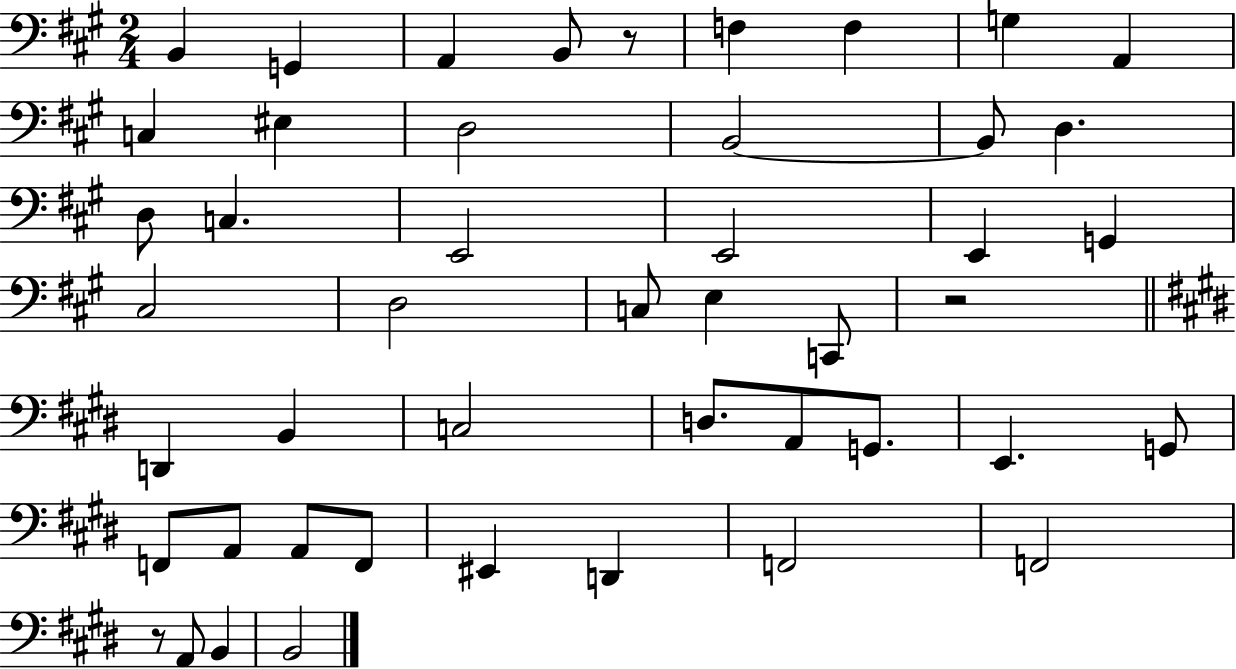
X:1
T:
M:2/4
L:1/8
K:A clef=bass
B,,2 =G,,2 | A,,2 B,, z | =F,2 =F,2 | =G,2 A,,2 |
=C,2 ^E,2 | D,4 | B,,4- | B,, D,3 |
D, =C,3 | E,,4 | E,,4 | E,,2 =G,,2 |
C,4 | D,4 | =C, E,2 =C,, | z4 ||
K:E clef=bass
=D,,2 B,,2 | =C,4 | =D,3/2 A,, =G,,3/2 | E,,3 =G,, |
=F,, A,, A,, =F,, | ^E,,2 =D,,2 | =F,,4 | =F,,4 |
z A,, B,,2 | B,,4 |]